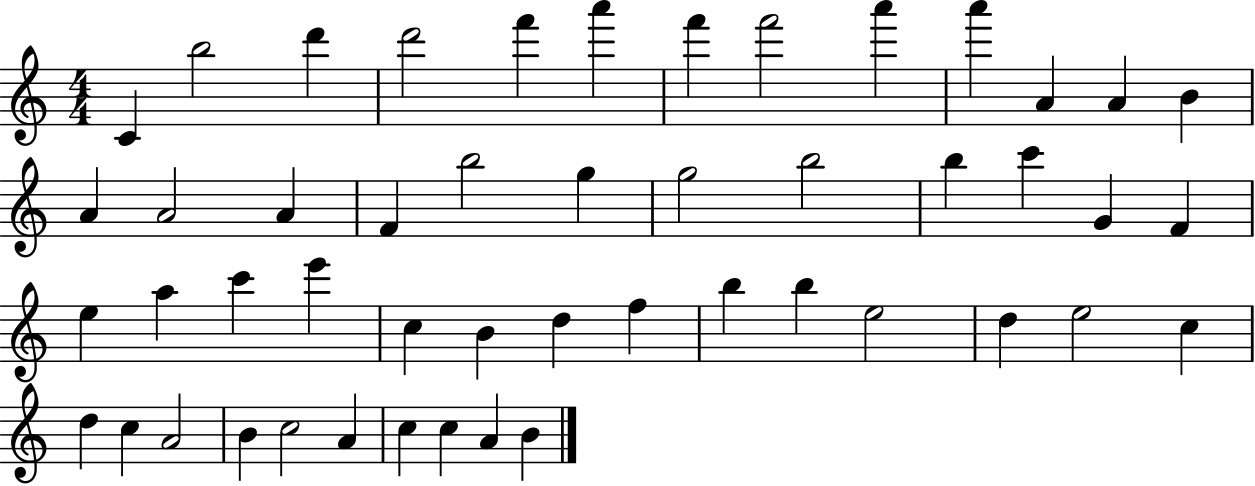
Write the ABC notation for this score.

X:1
T:
M:4/4
L:1/8
K:C
C2 b4 d'2 | d'4 f'2 a'2 | f'2 f'4 a'2 | a'2 A2 A2 B2 |
A2 A4 A2 | F2 b4 g2 | g4 b4 | b2 c'2 G2 F2 |
e2 a2 c'2 e'2 | c2 B2 d2 f2 | b2 b2 e4 | d2 e4 c2 |
d2 c2 A4 | B2 c4 A2 | c2 c2 A2 B2 |]